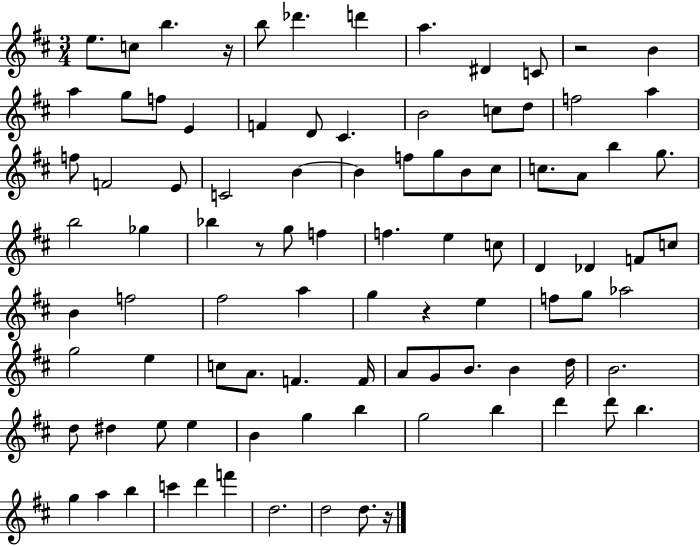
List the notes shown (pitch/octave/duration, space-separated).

E5/e. C5/e B5/q. R/s B5/e Db6/q. D6/q A5/q. D#4/q C4/e R/h B4/q A5/q G5/e F5/e E4/q F4/q D4/e C#4/q. B4/h C5/e D5/e F5/h A5/q F5/e F4/h E4/e C4/h B4/q B4/q F5/e G5/e B4/e C#5/e C5/e. A4/e B5/q G5/e. B5/h Gb5/q Bb5/q R/e G5/e F5/q F5/q. E5/q C5/e D4/q Db4/q F4/e C5/e B4/q F5/h F#5/h A5/q G5/q R/q E5/q F5/e G5/e Ab5/h G5/h E5/q C5/e A4/e. F4/q. F4/s A4/e G4/e B4/e. B4/q D5/s B4/h. D5/e D#5/q E5/e E5/q B4/q G5/q B5/q G5/h B5/q D6/q D6/e B5/q. G5/q A5/q B5/q C6/q D6/q F6/q D5/h. D5/h D5/e. R/s